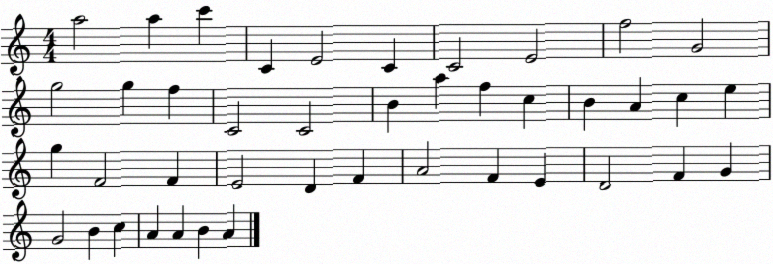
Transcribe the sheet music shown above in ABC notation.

X:1
T:
M:4/4
L:1/8
K:C
a4 a2 c'2 | C2 E4 C2 | C4 E4 | f4 G4 |
g4 g2 f2 | C4 C4 | B2 a2 f2 c2 | B2 A2 c2 e2 |
g2 F4 F2 | E4 D2 F2 | A4 F2 E2 | D4 F2 G2 |
G4 B2 c2 | A2 A2 B2 A2 |]